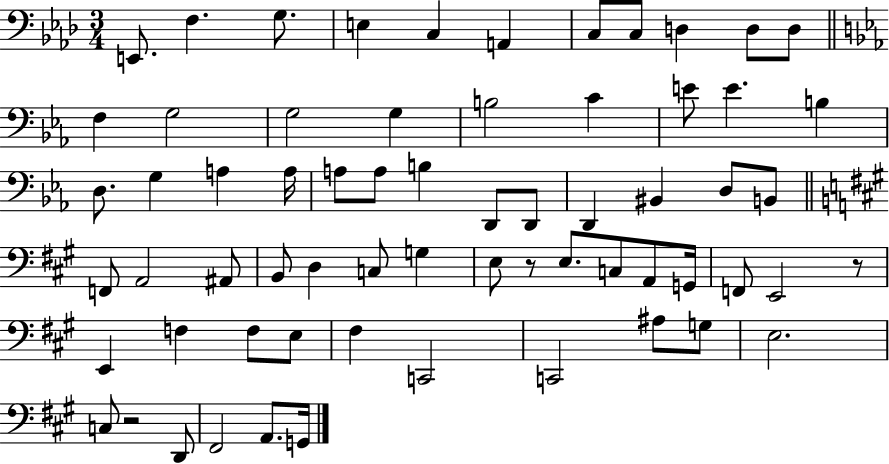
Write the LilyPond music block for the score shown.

{
  \clef bass
  \numericTimeSignature
  \time 3/4
  \key aes \major
  e,8. f4. g8. | e4 c4 a,4 | c8 c8 d4 d8 d8 | \bar "||" \break \key ees \major f4 g2 | g2 g4 | b2 c'4 | e'8 e'4. b4 | \break d8. g4 a4 a16 | a8 a8 b4 d,8 d,8 | d,4 bis,4 d8 b,8 | \bar "||" \break \key a \major f,8 a,2 ais,8 | b,8 d4 c8 g4 | e8 r8 e8. c8 a,8 g,16 | f,8 e,2 r8 | \break e,4 f4 f8 e8 | fis4 c,2 | c,2 ais8 g8 | e2. | \break c8 r2 d,8 | fis,2 a,8. g,16 | \bar "|."
}